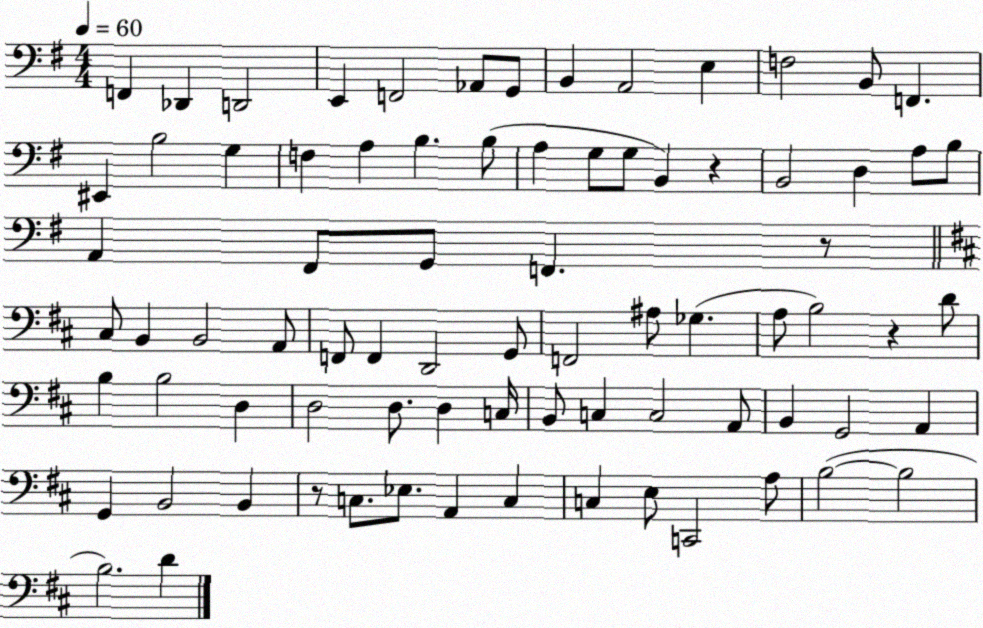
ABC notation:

X:1
T:
M:4/4
L:1/8
Q:1/4=60
K:G clef=bass
=F,,2 _D,,2 =D,,4 | E,,2 =F,,4 _A,, G,, | B,,2 A,,4 E,2 | =F,4 B,, =F,,3 |
^E,,2 B,4 G,2 | =F,2 A,2 B,3 (B, | A,2 G, G, B,,2) z2 | B,,4 D,2 A, B, |
A,,2 F,, G,, =F,,3 z ||
K:Bm clef=bass
C, B,,2 B,,4 A,, | =F,, =F,,2 D,,4 G,, | =F,,4 ^A, (_G,3 | A, B,4) z2 D |
B,2 B,4 D,2 | D,4 D,3/2 D,2 =C,/2 | B,, =C,2 =C,4 A,, | B,,2 G,,4 A,,2 |
G,,2 B,,4 B,,2 | z =C,3/2 _E,3/2 A,,2 =C,2 | =C,2 E, =C,,4 A, | (B,4- B,4 |
B,6) D2 |]